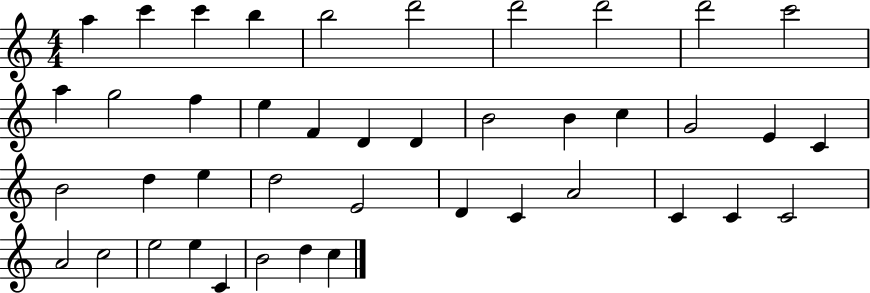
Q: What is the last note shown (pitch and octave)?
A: C5